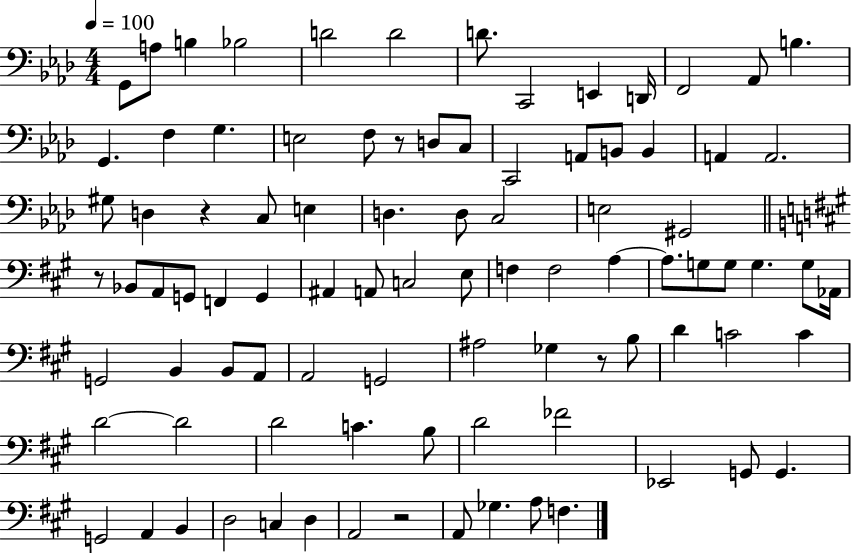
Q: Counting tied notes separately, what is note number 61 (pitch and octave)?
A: Gb3